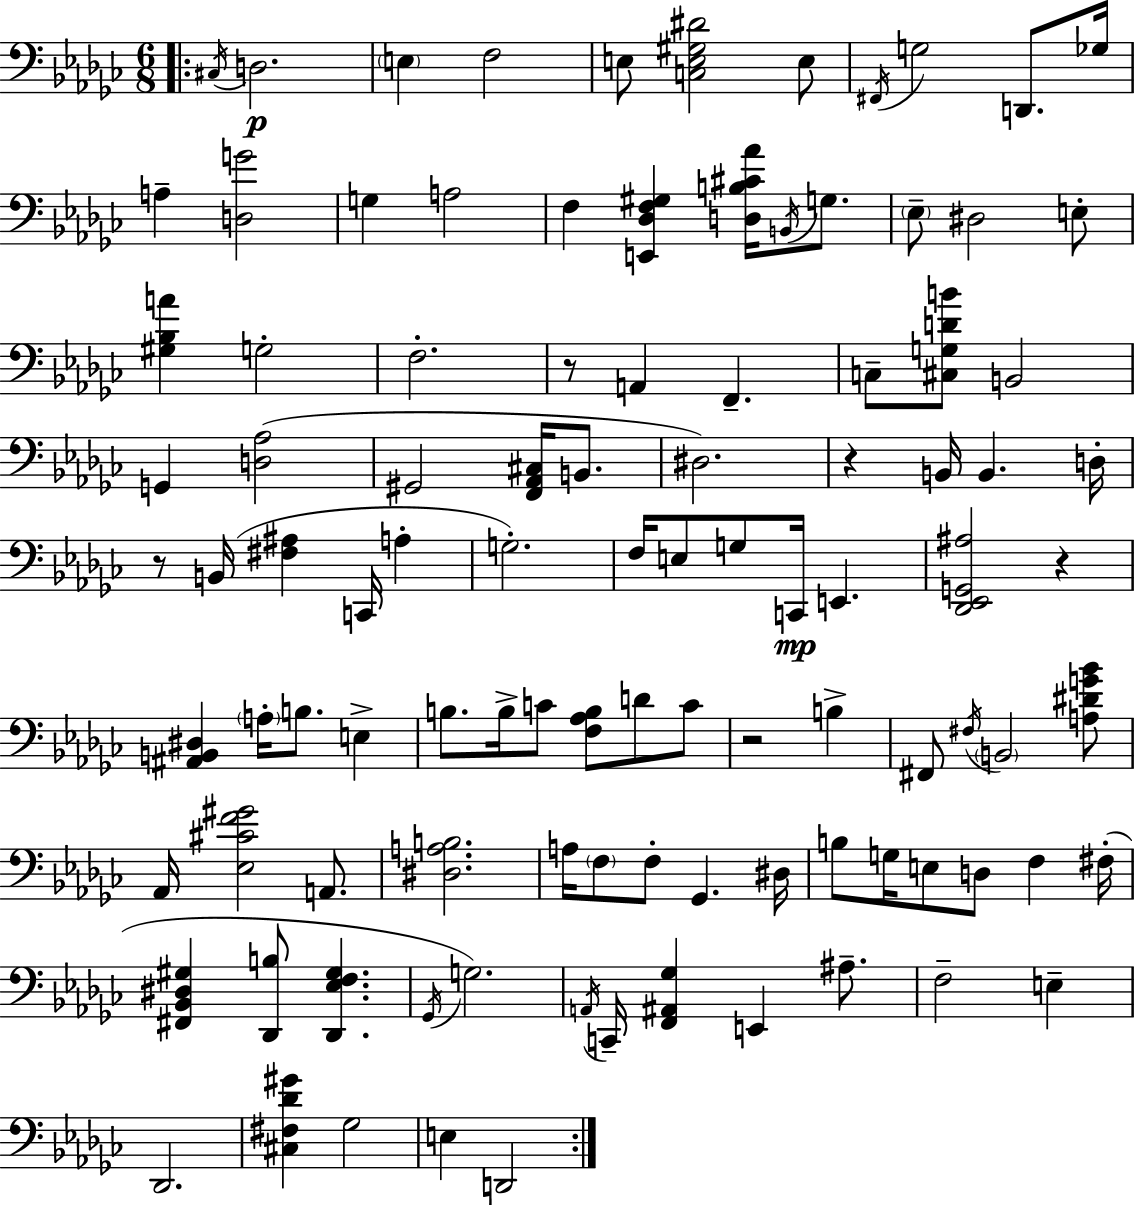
{
  \clef bass
  \numericTimeSignature
  \time 6/8
  \key ees \minor
  \repeat volta 2 { \bar ".|:" \acciaccatura { cis16 }\p d2. | \parenthesize e4 f2 | e8 <c e gis dis'>2 e8 | \acciaccatura { fis,16 } g2 d,8. ges16 | \break a4-- <d g'>2 | g4 a2 | f4 <e, des f gis>4 <d b cis' aes'>16 \acciaccatura { b,16 } g8. | \parenthesize ees8-- dis2 e8-. | \break <gis bes a'>4 g2-. | f2.-. | r8 a,4 f,4.-- | c8-- <cis g d' b'>8 b,2 | \break g,4 <d aes>2( | gis,2 <f, aes, cis>16 b,8. | dis2.) | r4 b,16 b,4. d16-. | \break r8 b,16( <fis ais>4 c,16 a4-. | g2.-.) | f16 e8 g8 c,16\mp e,4. | <des, ees, g, ais>2 r4 | \break <ais, b, dis>4 \parenthesize a16-. b8. e4-> | b8. b16-> c'8 <f aes b>8 d'8 c'8 | r2 b4-> | fis,8 \acciaccatura { fis16 } \parenthesize b,2 <a dis' g' bes'>8 | \break aes,16 <ees cis' f' gis'>2 a,8. | <dis a b>2. | a16 \parenthesize f8 f8-. ges,4. dis16 | b8 g16 e8 d8 f4 fis16-.( | \break <fis, bes, dis gis>4 <des, b>8 <des, ees f gis>4. | \acciaccatura { ges,16 }) g2. | \acciaccatura { a,16 } c,16-- <f, ais, ges>4 e,4 ais8.-- | f2-- e4-- | \break des,2. | <cis fis des' gis'>4 ges2 | e4 d,2 | }
}